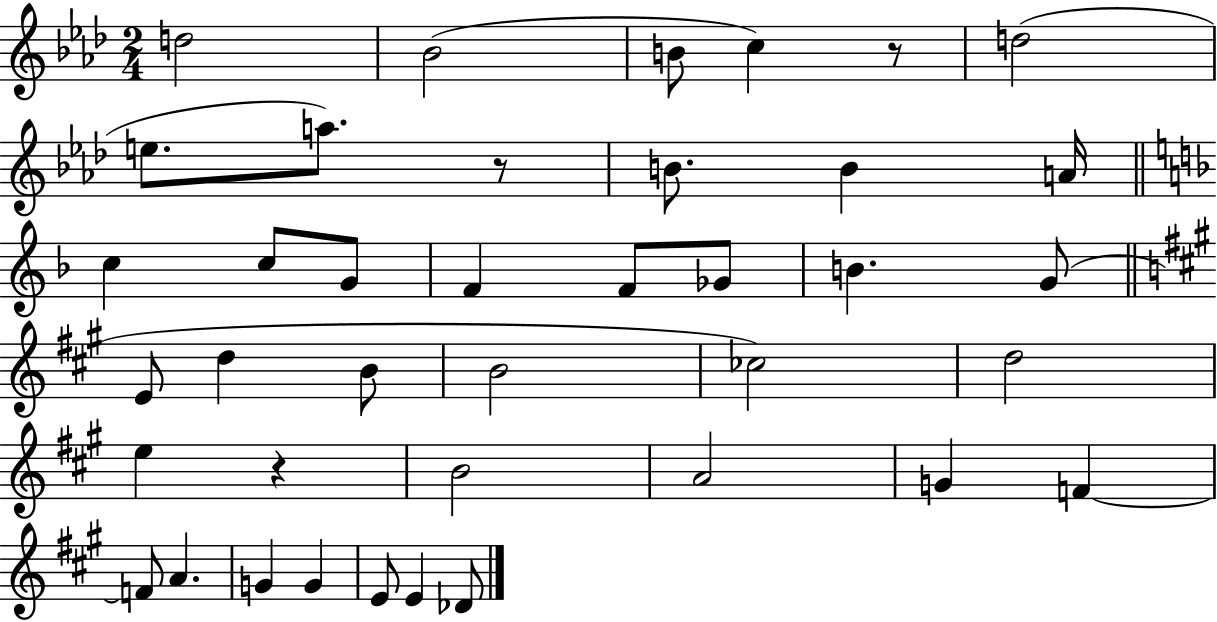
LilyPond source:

{
  \clef treble
  \numericTimeSignature
  \time 2/4
  \key aes \major
  d''2 | bes'2( | b'8 c''4) r8 | d''2( | \break e''8. a''8.) r8 | b'8. b'4 a'16 | \bar "||" \break \key f \major c''4 c''8 g'8 | f'4 f'8 ges'8 | b'4. g'8( | \bar "||" \break \key a \major e'8 d''4 b'8 | b'2 | ces''2) | d''2 | \break e''4 r4 | b'2 | a'2 | g'4 f'4~ | \break f'8 a'4. | g'4 g'4 | e'8 e'4 des'8 | \bar "|."
}